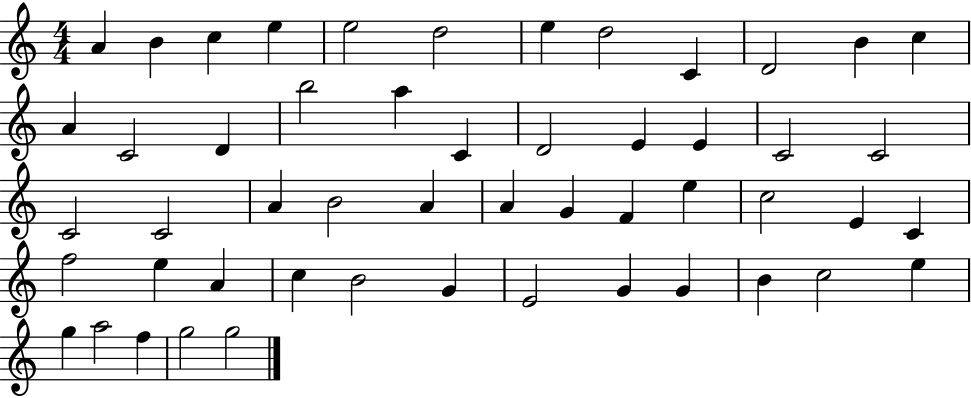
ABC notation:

X:1
T:
M:4/4
L:1/8
K:C
A2 B2 c2 e2 | e4 d4 | e2 d4 C2 | D4 B2 c2 |
A2 C4 D2 | b4 a2 C2 | D4 E2 E2 | C4 C4 |
C4 C4 | A2 B4 A2 | A2 G2 F2 e2 | c4 E2 C2 |
f4 e2 A2 | c2 B4 G2 | E4 G2 G2 | B2 c4 e2 |
g2 a4 f2 | g4 g4 |]